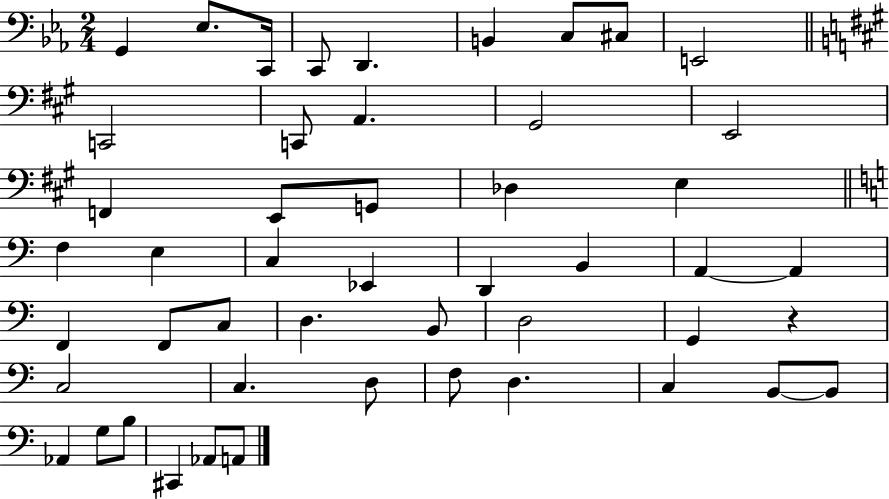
{
  \clef bass
  \numericTimeSignature
  \time 2/4
  \key ees \major
  g,4 ees8. c,16 | c,8 d,4. | b,4 c8 cis8 | e,2 | \break \bar "||" \break \key a \major c,2 | c,8 a,4. | gis,2 | e,2 | \break f,4 e,8 g,8 | des4 e4 | \bar "||" \break \key c \major f4 e4 | c4 ees,4 | d,4 b,4 | a,4~ a,4 | \break f,4 f,8 c8 | d4. b,8 | d2 | g,4 r4 | \break c2 | c4. d8 | f8 d4. | c4 b,8~ b,8 | \break aes,4 g8 b8 | cis,4 aes,8 a,8 | \bar "|."
}